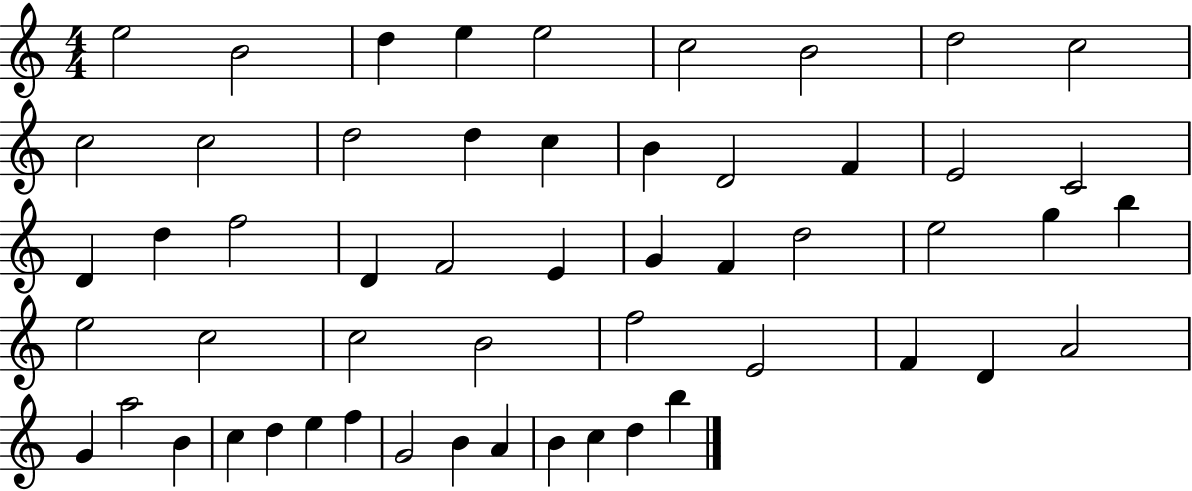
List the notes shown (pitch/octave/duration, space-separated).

E5/h B4/h D5/q E5/q E5/h C5/h B4/h D5/h C5/h C5/h C5/h D5/h D5/q C5/q B4/q D4/h F4/q E4/h C4/h D4/q D5/q F5/h D4/q F4/h E4/q G4/q F4/q D5/h E5/h G5/q B5/q E5/h C5/h C5/h B4/h F5/h E4/h F4/q D4/q A4/h G4/q A5/h B4/q C5/q D5/q E5/q F5/q G4/h B4/q A4/q B4/q C5/q D5/q B5/q